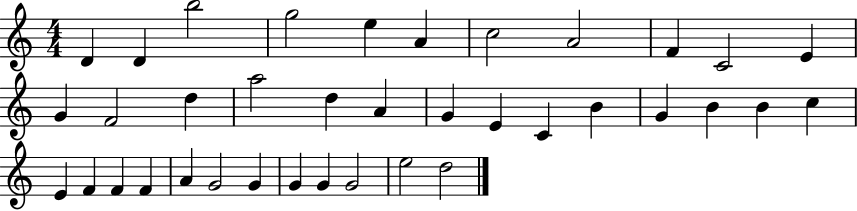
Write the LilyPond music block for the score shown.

{
  \clef treble
  \numericTimeSignature
  \time 4/4
  \key c \major
  d'4 d'4 b''2 | g''2 e''4 a'4 | c''2 a'2 | f'4 c'2 e'4 | \break g'4 f'2 d''4 | a''2 d''4 a'4 | g'4 e'4 c'4 b'4 | g'4 b'4 b'4 c''4 | \break e'4 f'4 f'4 f'4 | a'4 g'2 g'4 | g'4 g'4 g'2 | e''2 d''2 | \break \bar "|."
}